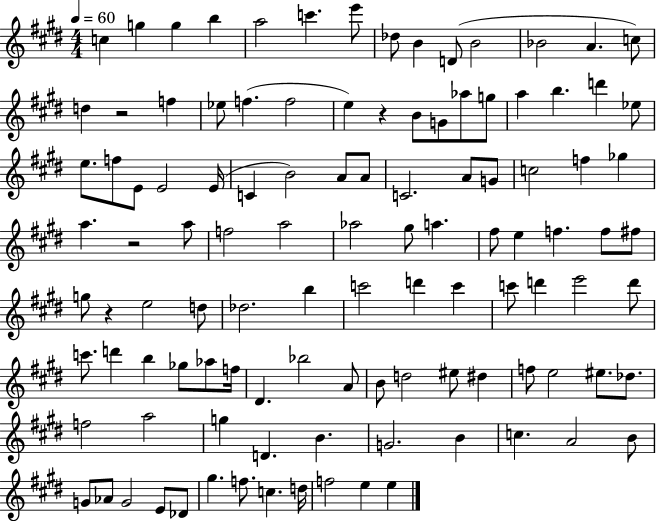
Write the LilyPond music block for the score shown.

{
  \clef treble
  \numericTimeSignature
  \time 4/4
  \key e \major
  \tempo 4 = 60
  c''4 g''4 g''4 b''4 | a''2 c'''4. e'''8 | des''8 b'4 d'8( b'2 | bes'2 a'4. c''8) | \break d''4 r2 f''4 | ees''8 f''4.( f''2 | e''4) r4 b'8 g'8 aes''8 g''8 | a''4 b''4. d'''4 ees''8 | \break e''8. f''8 e'8 e'2 e'16( | c'4 b'2) a'8 a'8 | c'2. a'8 g'8 | c''2 f''4 ges''4 | \break a''4. r2 a''8 | f''2 a''2 | aes''2 gis''8 a''4. | fis''8 e''4 f''4. f''8 fis''8 | \break g''8 r4 e''2 d''8 | des''2. b''4 | c'''2 d'''4 c'''4 | c'''8 d'''4 e'''2 d'''8 | \break c'''8. d'''4 b''4 ges''8 aes''8 f''16 | dis'4. bes''2 a'8 | b'8 d''2 eis''8 dis''4 | f''8 e''2 eis''8. des''8. | \break f''2 a''2 | g''4 d'4. b'4. | g'2. b'4 | c''4. a'2 b'8 | \break g'8 aes'8 g'2 e'8 des'8 | gis''4. f''8. c''4. d''16 | f''2 e''4 e''4 | \bar "|."
}